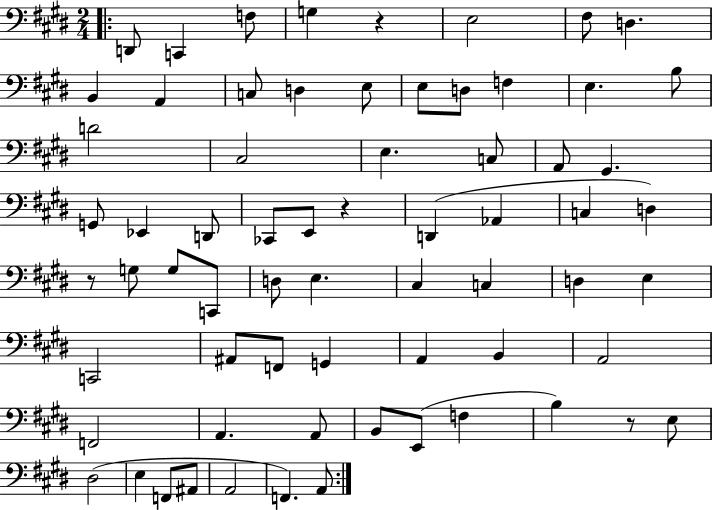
{
  \clef bass
  \numericTimeSignature
  \time 2/4
  \key e \major
  \repeat volta 2 { \bar ".|:" d,8 c,4 f8 | g4 r4 | e2 | fis8 d4. | \break b,4 a,4 | c8 d4 e8 | e8 d8 f4 | e4. b8 | \break d'2 | cis2 | e4. c8 | a,8 gis,4. | \break g,8 ees,4 d,8 | ces,8 e,8 r4 | d,4( aes,4 | c4 d4) | \break r8 g8 g8 c,8 | d8 e4. | cis4 c4 | d4 e4 | \break c,2 | ais,8 f,8 g,4 | a,4 b,4 | a,2 | \break f,2 | a,4. a,8 | b,8 e,8( f4 | b4) r8 e8 | \break dis2( | e4 f,8 ais,8 | a,2 | f,4.) a,8 | \break }
}